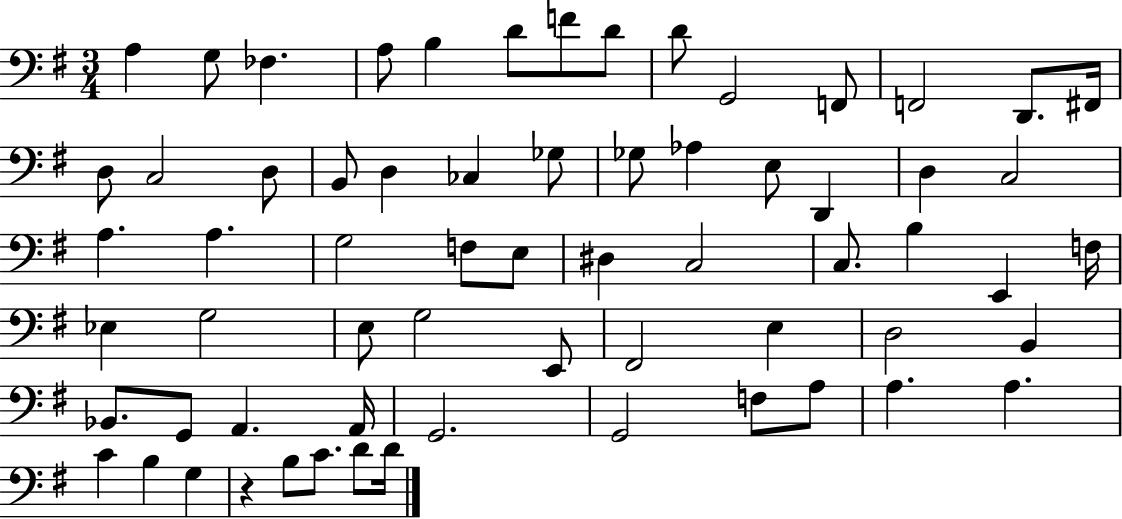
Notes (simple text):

A3/q G3/e Fb3/q. A3/e B3/q D4/e F4/e D4/e D4/e G2/h F2/e F2/h D2/e. F#2/s D3/e C3/h D3/e B2/e D3/q Cb3/q Gb3/e Gb3/e Ab3/q E3/e D2/q D3/q C3/h A3/q. A3/q. G3/h F3/e E3/e D#3/q C3/h C3/e. B3/q E2/q F3/s Eb3/q G3/h E3/e G3/h E2/e F#2/h E3/q D3/h B2/q Bb2/e. G2/e A2/q. A2/s G2/h. G2/h F3/e A3/e A3/q. A3/q. C4/q B3/q G3/q R/q B3/e C4/e. D4/e D4/s